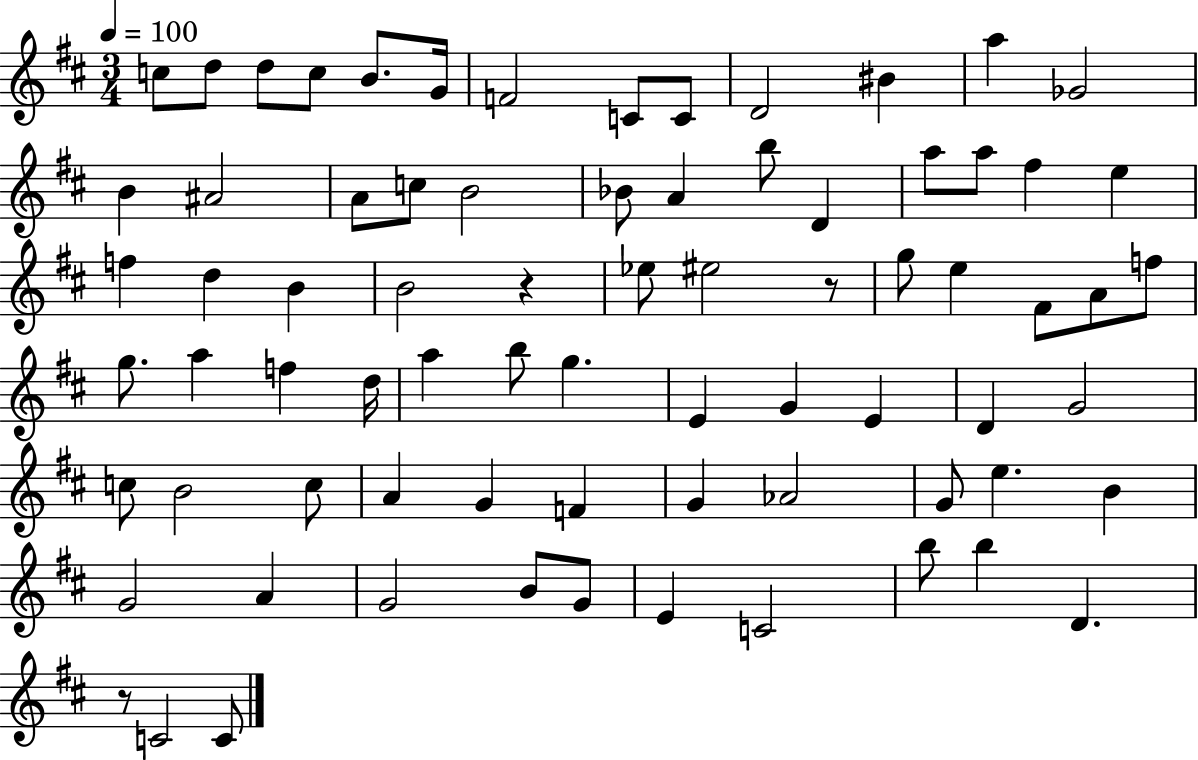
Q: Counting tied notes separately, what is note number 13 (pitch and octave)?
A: Gb4